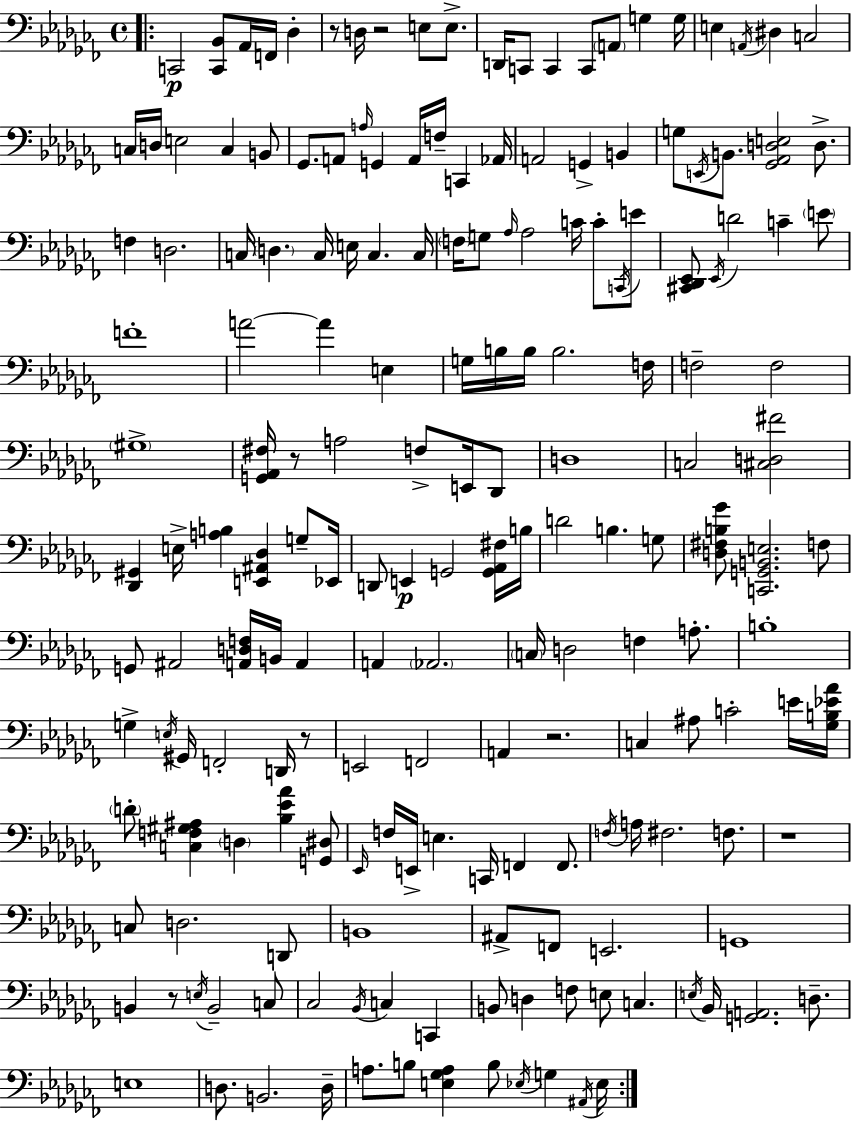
C2/h [C2,Bb2]/e Ab2/s F2/s Db3/q R/e D3/s R/h E3/e E3/e. D2/s C2/e C2/q C2/e A2/e G3/q G3/s E3/q {A2/s} D#3/q C3/h C3/s D3/s E3/h C3/q B2/e Gb2/e. A2/e {A3/s} G2/q A2/s F3/s C2/q Ab2/s A2/h G2/q B2/q G3/e {E2/s} B2/e. [Gb2,Ab2,D3,E3]/h D3/e. F3/q D3/h. C3/s D3/q. C3/s E3/s C3/q. C3/s F3/s G3/e {Ab3/s} Ab3/h C4/s C4/e {C2/s} E4/e [C#2,Db2,Eb2]/e {Eb2/s} D4/h C4/q E4/e F4/w A4/h A4/q E3/q G3/s B3/s B3/s B3/h. F3/s F3/h F3/h G#3/w [G2,Ab2,F#3]/s R/e A3/h F3/e E2/s Db2/e D3/w C3/h [C#3,D3,F#4]/h [Db2,G#2]/q E3/s [A3,B3]/q [E2,A#2,Db3]/q G3/e Eb2/s D2/e E2/q G2/h [G2,Ab2,F#3]/s B3/s D4/h B3/q. G3/e [D3,F#3,B3,Gb4]/e [C2,G2,B2,E3]/h. F3/e G2/e A#2/h [A2,D3,F3]/s B2/s A2/q A2/q Ab2/h. C3/s D3/h F3/q A3/e. B3/w G3/q {E3/s} G#2/s F2/h D2/s R/e E2/h F2/h A2/q R/h. C3/q A#3/e C4/h E4/s [Gb3,B3,Eb4,Ab4]/s D4/e [C3,F3,G#3,A#3]/q D3/q [Bb3,Eb4,Ab4]/q [G2,D#3]/e {Eb2/s} F3/s E2/s E3/q. C2/s F2/q F2/e. {F3/s} A3/s F#3/h. F3/e. R/w C3/e D3/h. D2/e B2/w A#2/e F2/e E2/h. G2/w B2/q R/e {E3/s} B2/h C3/e Cb3/h {Bb2/s} C3/q C2/q B2/e D3/q F3/e E3/e C3/q. {E3/s} Bb2/s [G2,A2]/h. D3/e. E3/w D3/e. B2/h. D3/s A3/e. B3/e [E3,Gb3,A3]/q B3/e {Eb3/s} G3/q {A#2/s} Eb3/s